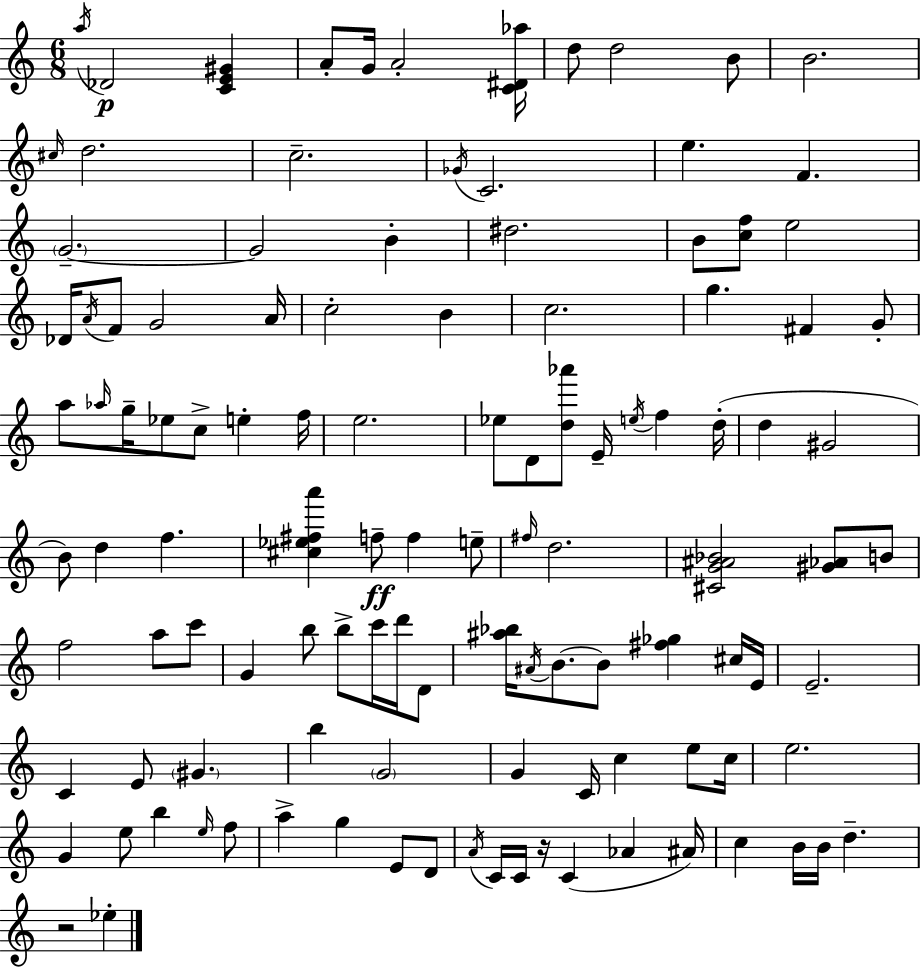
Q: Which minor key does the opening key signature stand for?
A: A minor